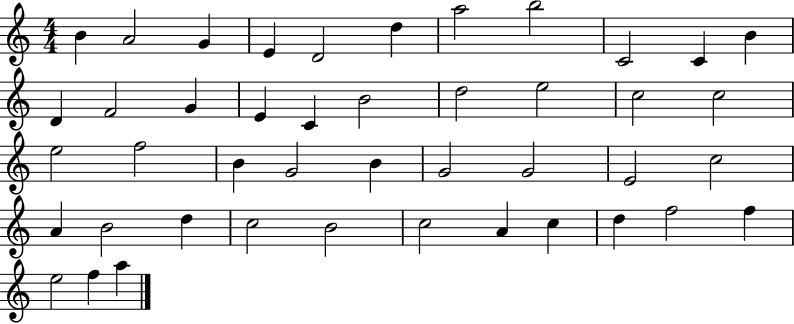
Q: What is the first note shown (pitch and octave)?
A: B4